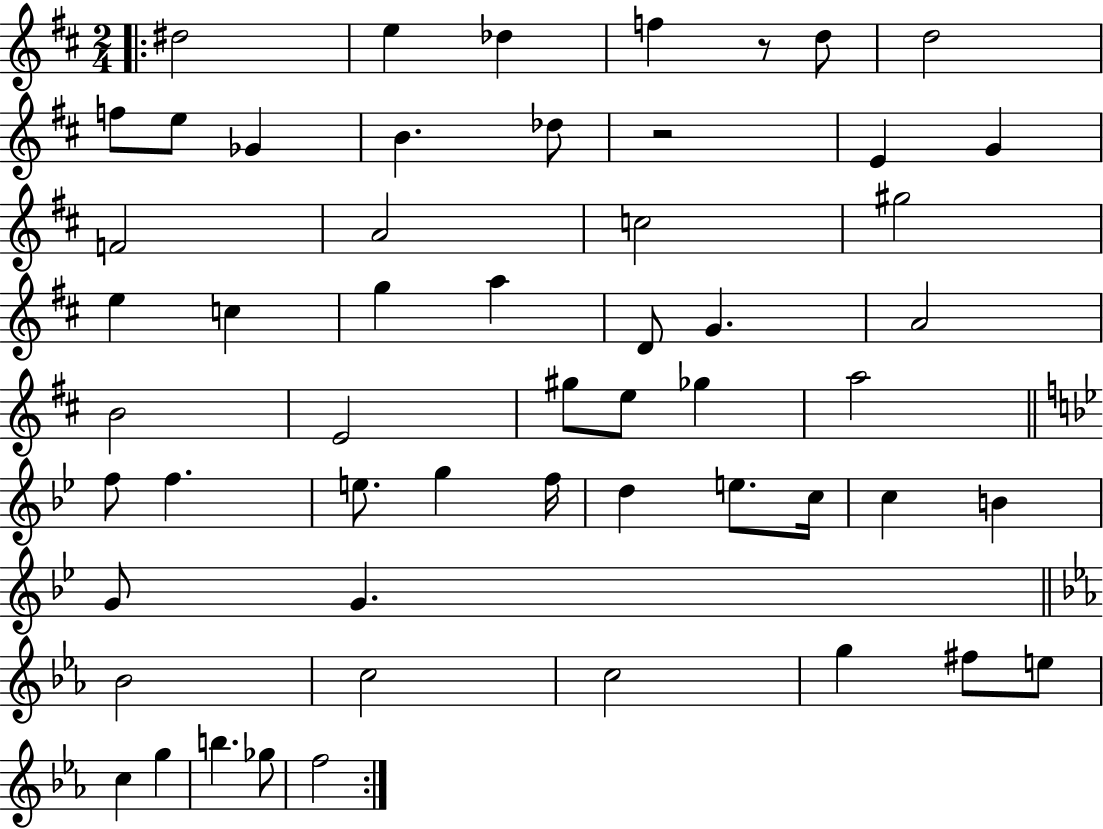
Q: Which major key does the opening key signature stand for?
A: D major